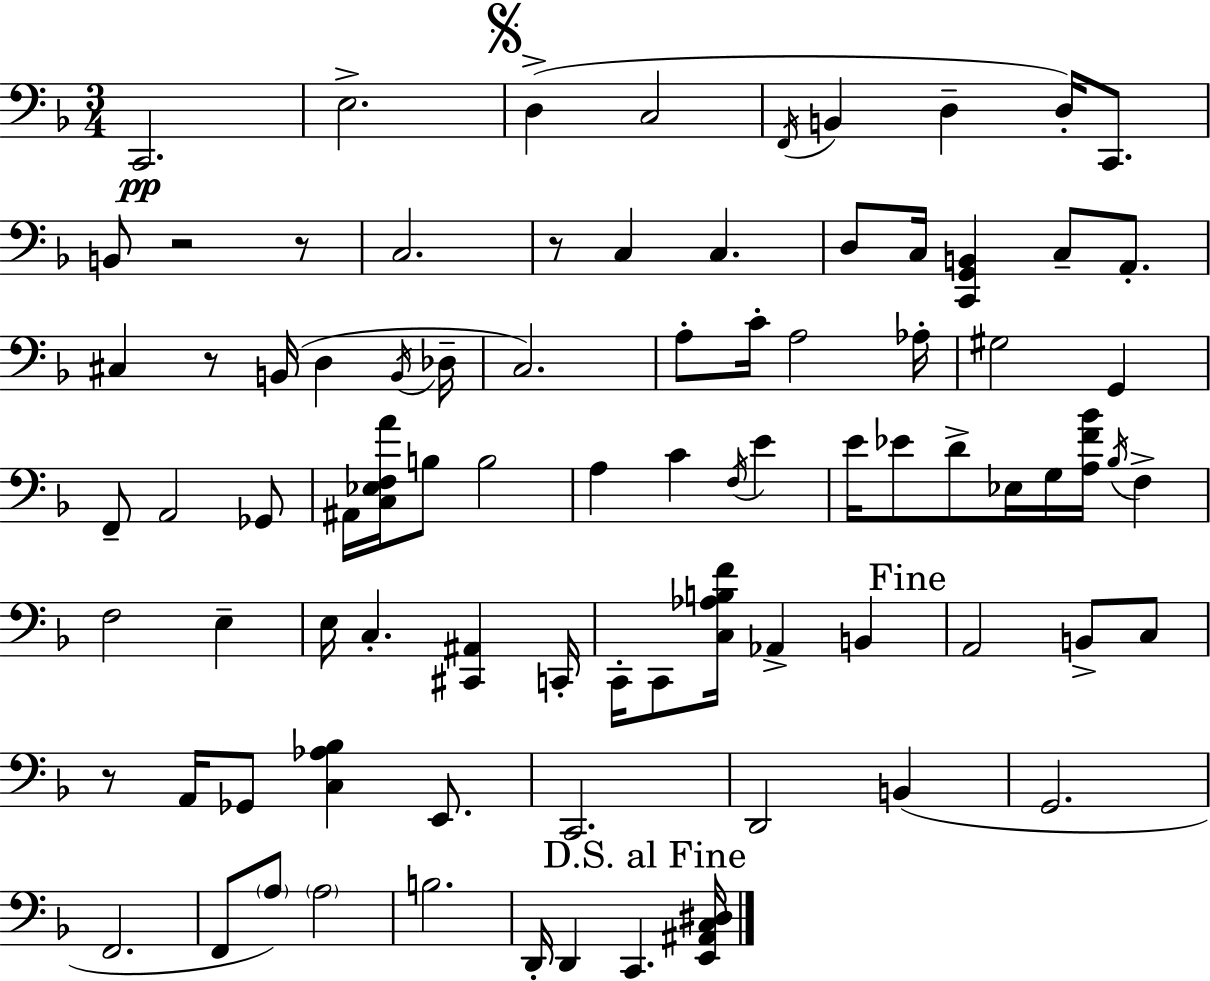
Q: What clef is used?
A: bass